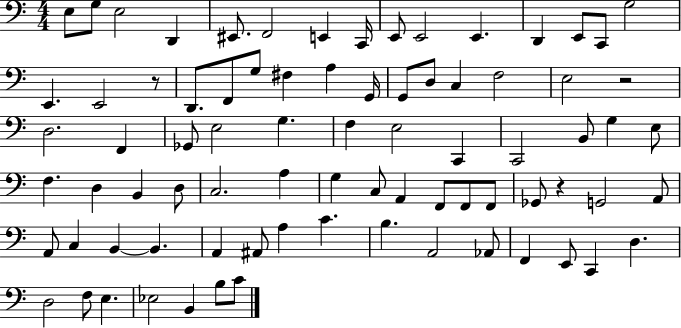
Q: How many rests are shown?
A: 3